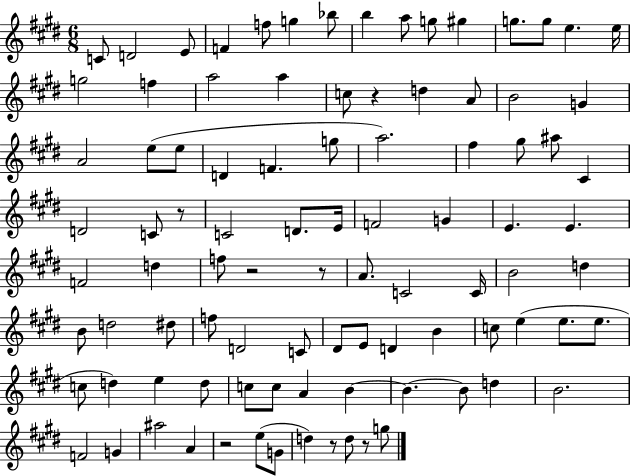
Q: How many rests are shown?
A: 7